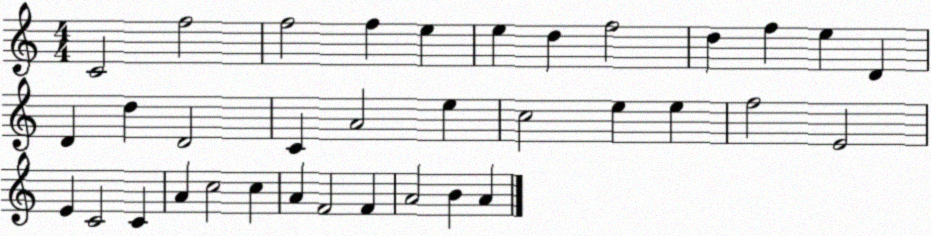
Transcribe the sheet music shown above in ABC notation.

X:1
T:
M:4/4
L:1/8
K:C
C4 f4 | f4 f2 e2 | e2 d2 f4 | d2 f2 e2 D2 |
D2 d2 D4 | C2 A4 e2 | c4 e2 e2 | f4 E4 |
E2 C4 C2 | A2 c4 c2 | A2 F4 F2 | A4 B2 A2 |]